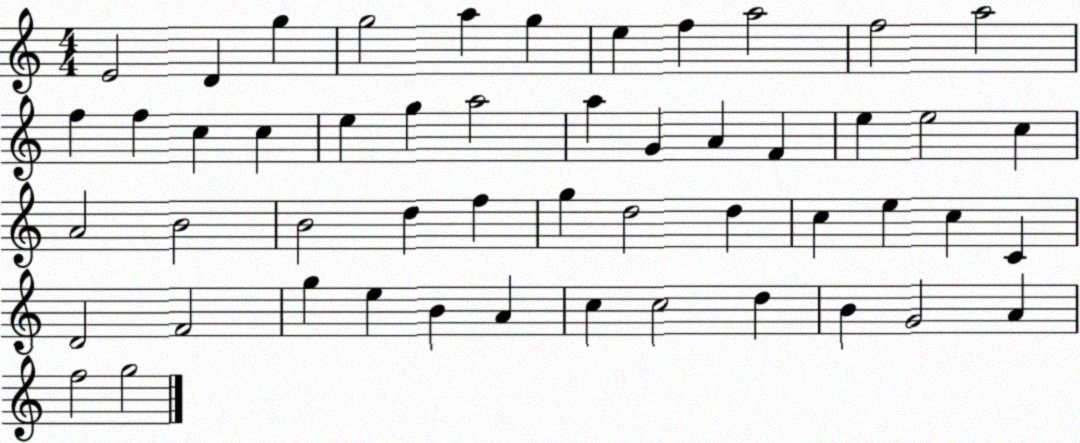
X:1
T:
M:4/4
L:1/8
K:C
E4 D2 g2 | g4 a2 g2 | e2 f2 a4 | f4 a4 |
f2 f2 c2 c2 | e2 g2 a4 | a2 G2 A2 F2 | e2 e4 c2 |
A4 B4 | B4 d2 f2 | g2 d4 d2 | c2 e2 c2 C2 |
D4 F4 | g2 e2 B2 A2 | c2 c4 d2 | B2 G4 A2 |
f4 g4 |]